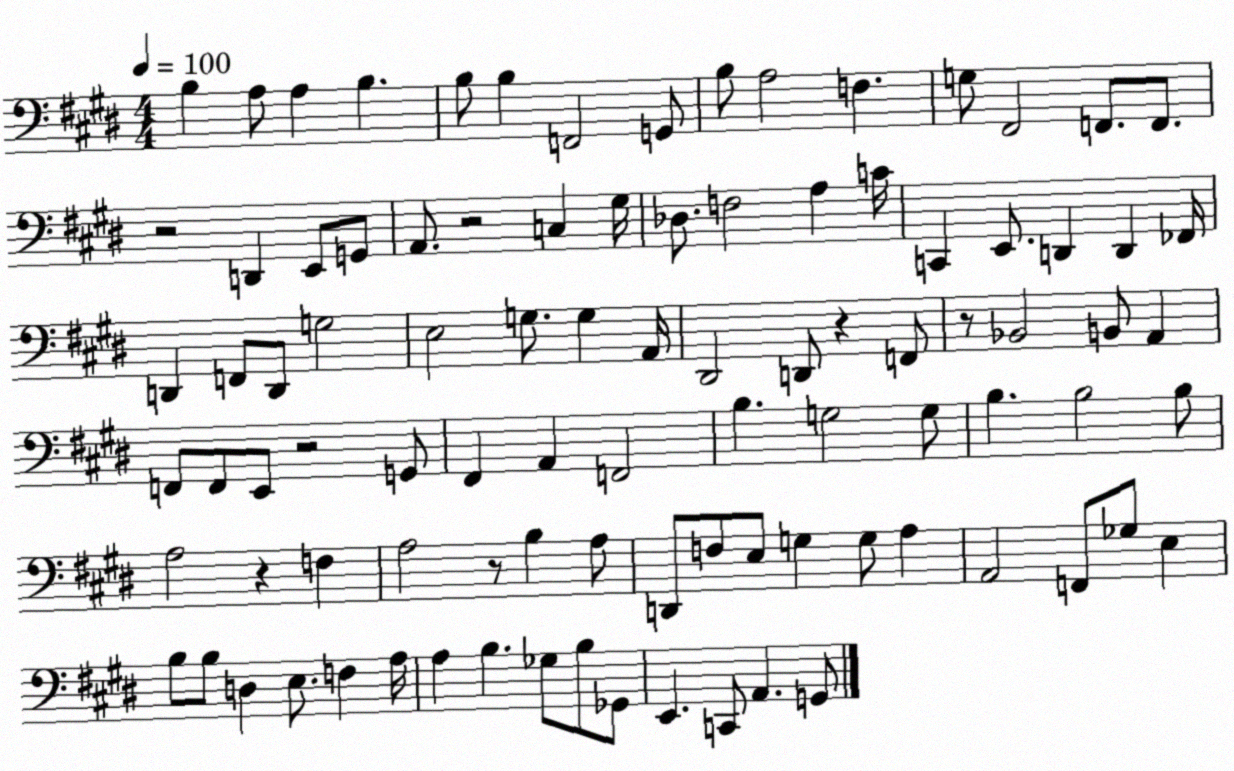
X:1
T:
M:4/4
L:1/8
Q:1/4=100
K:E clef=bass
B,2 A, A,2 B,3 | B, B,2 =F,,4 =G,, | B, A,4 =F,3 | =G, F,,4 =F,,3/2 =F,,3/2 |
z4 =D,,2 E,, =G,, | A,,3/2 z4 =C,2 G,/2 | _D,3/2 =F,4 A,2 =C/2 | =C,,2 E,,3/2 =D,,2 =D,,2 _F,,/2 |
=D,,2 =F,, =D,, =G,4 | E,4 =G,3/2 =G,2 A,,/2 | D,,4 =D,, z2 =F,, | z _B,,4 =B,, A,,2 |
=F,, =F,, E,, z4 =G,, | F,,2 A,,2 =F,,4 | B,3 =G,4 =G, | B,3 B,4 B, |
A,4 z2 =F,2 | A,4 z B,2 A, | =D,, =F, E, =G,2 =G, A,2 | A,,4 =F,, _G, E,2 |
B, B, =D,2 E,3/2 =F,2 A,/2 | A,2 B,3 _G, B, _G,, | E,,3 =C,, A,,3 =G,, |]